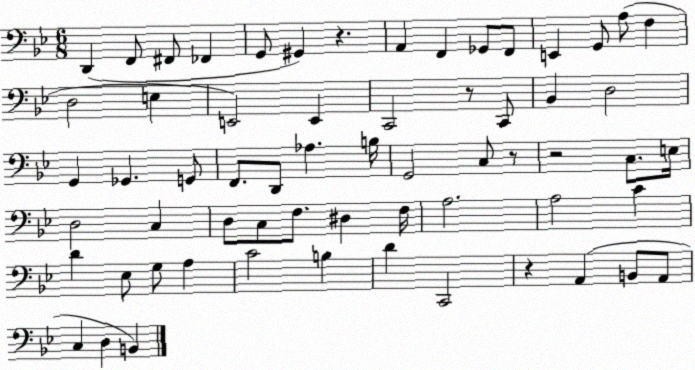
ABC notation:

X:1
T:
M:6/8
L:1/8
K:Bb clef=bass
(D,,2 F,, ^F,, _F,,2 | G,, ^G,,2) z3 | A,,2 F,,2 _G,, F,, | =E,,2 G,, (A, F,2 |
D,4 =E,2 | =E,,4) =E,,2 | C,,4 z C,, | B,,2 D,4 |
G,,2 _G,,3 =G,, | F,,3/2 D,, _A,3 =B,/2 | G,,4 C, z | z4 C,3/2 =E,/2 |
D,4 C,2 | D, C, F,3/2 ^D,2 F,/2 | A,6 | A,4 C2 |
D2 E, G, A,2 | C4 =B,2 | D2 C,,4 | z2 (A,,2 =B,, A,, |
C,2 D,2 =B,,2) |]